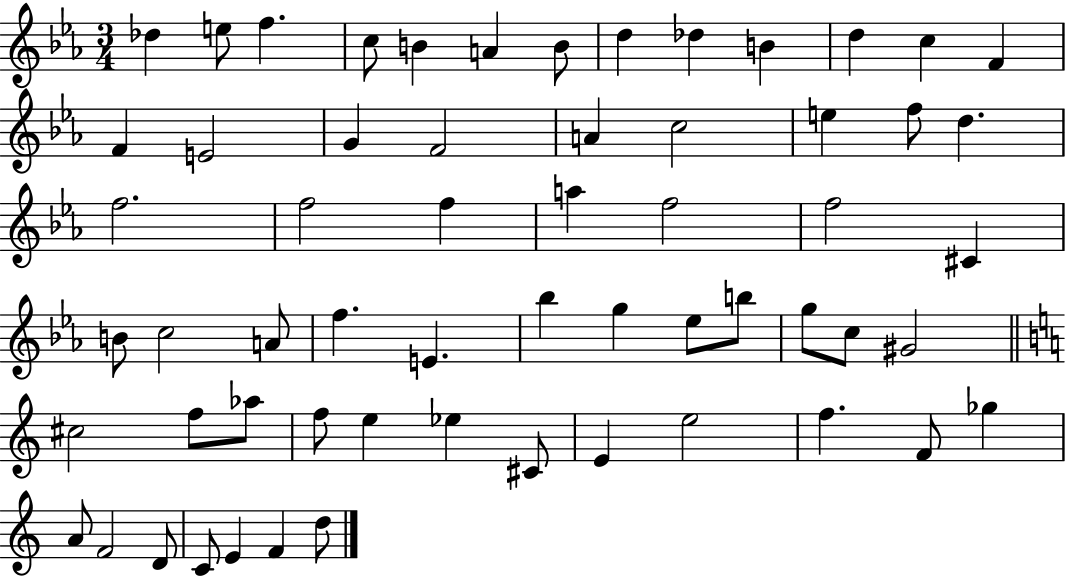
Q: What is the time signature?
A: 3/4